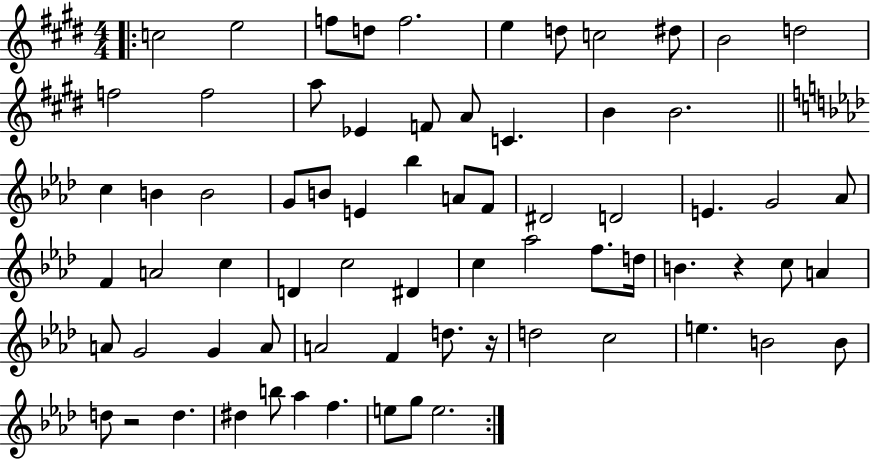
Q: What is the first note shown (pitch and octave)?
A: C5